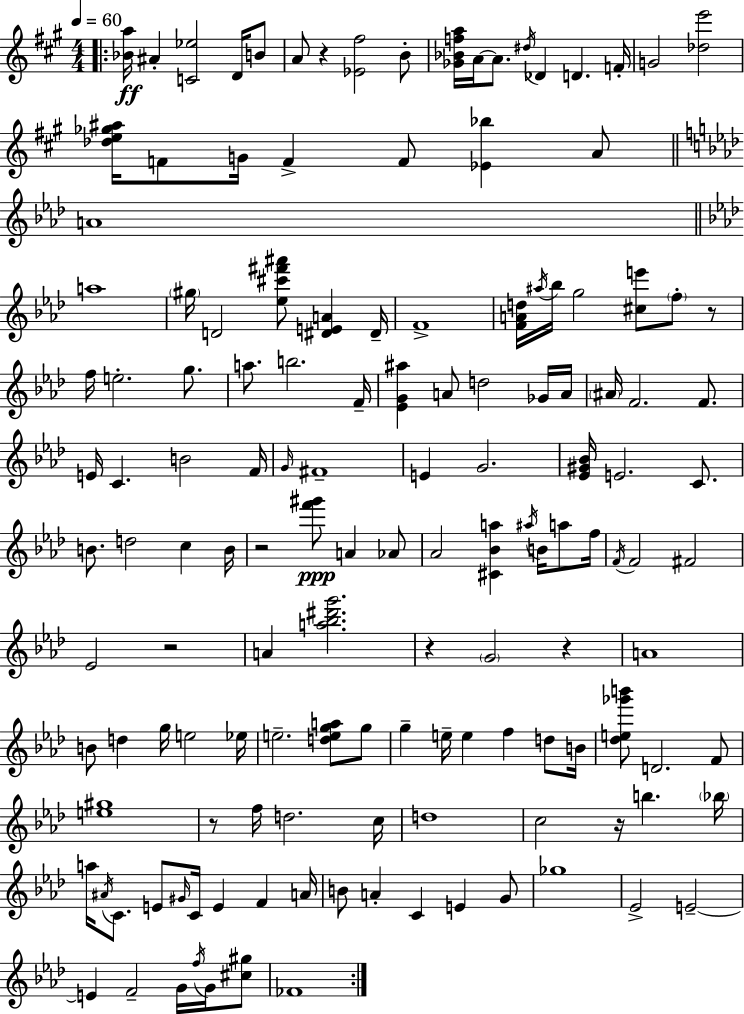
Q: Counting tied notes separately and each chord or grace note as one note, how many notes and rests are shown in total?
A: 141